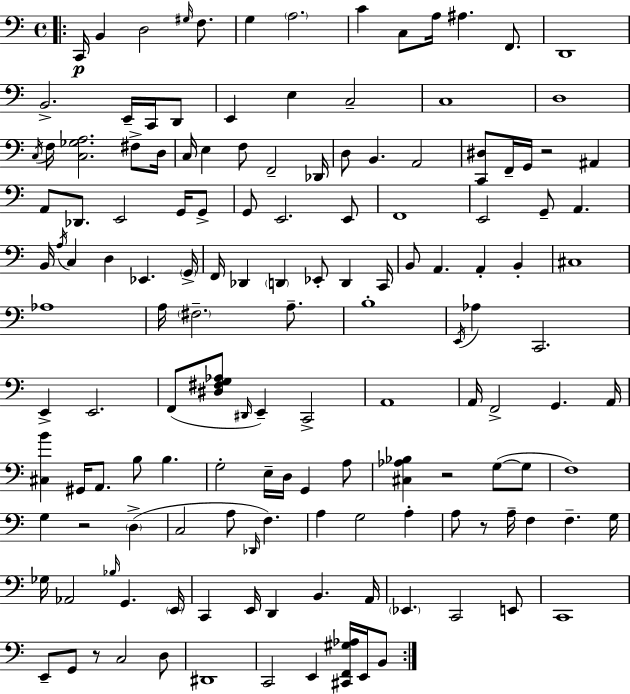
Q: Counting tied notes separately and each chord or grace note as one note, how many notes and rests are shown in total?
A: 145